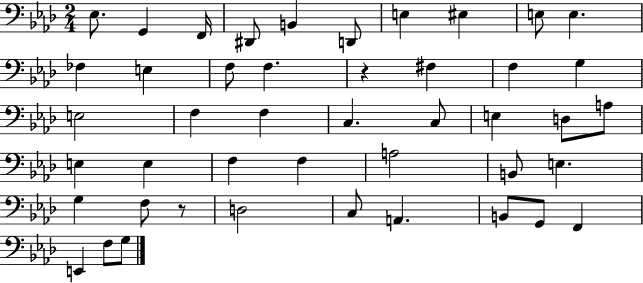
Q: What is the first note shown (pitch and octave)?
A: Eb3